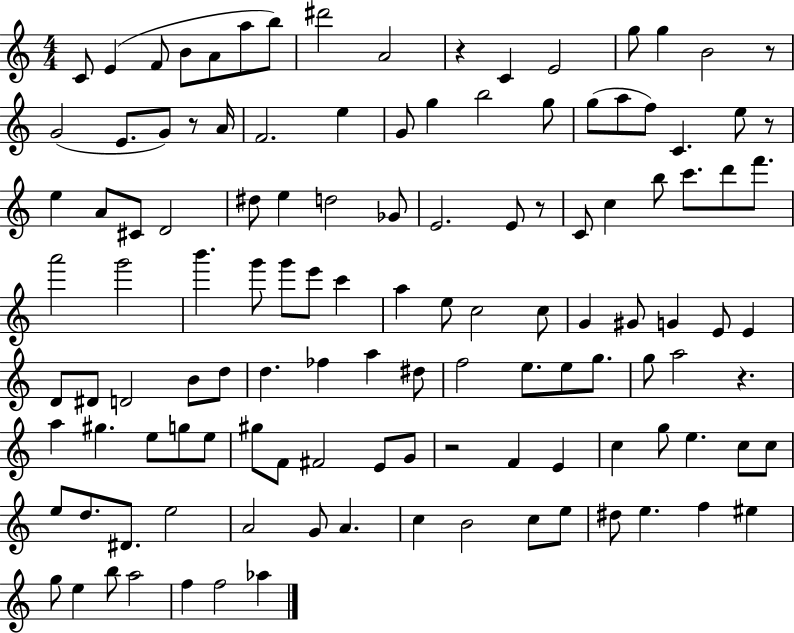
{
  \clef treble
  \numericTimeSignature
  \time 4/4
  \key c \major
  c'8 e'4( f'8 b'8 a'8 a''8 b''8) | dis'''2 a'2 | r4 c'4 e'2 | g''8 g''4 b'2 r8 | \break g'2( e'8. g'8) r8 a'16 | f'2. e''4 | g'8 g''4 b''2 g''8 | g''8( a''8 f''8) c'4. e''8 r8 | \break e''4 a'8 cis'8 d'2 | dis''8 e''4 d''2 ges'8 | e'2. e'8 r8 | c'8 c''4 b''8 c'''8. d'''8 f'''8. | \break a'''2 g'''2 | b'''4. g'''8 g'''8 e'''8 c'''4 | a''4 e''8 c''2 c''8 | g'4 gis'8 g'4 e'8 e'4 | \break d'8 dis'8 d'2 b'8 d''8 | d''4. fes''4 a''4 dis''8 | f''2 e''8. e''8 g''8. | g''8 a''2 r4. | \break a''4 gis''4. e''8 g''8 e''8 | gis''8 f'8 fis'2 e'8 g'8 | r2 f'4 e'4 | c''4 g''8 e''4. c''8 c''8 | \break e''8 d''8. dis'8. e''2 | a'2 g'8 a'4. | c''4 b'2 c''8 e''8 | dis''8 e''4. f''4 eis''4 | \break g''8 e''4 b''8 a''2 | f''4 f''2 aes''4 | \bar "|."
}